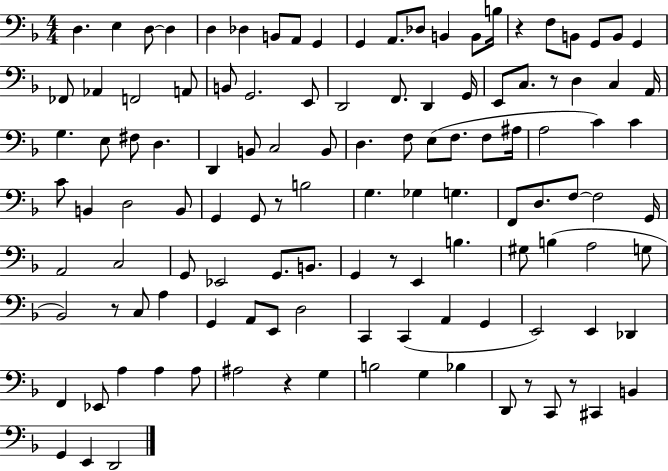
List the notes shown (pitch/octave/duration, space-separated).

D3/q. E3/q D3/e D3/q D3/q Db3/q B2/e A2/e G2/q G2/q A2/e. Db3/e B2/q B2/e B3/s R/q F3/e B2/e G2/e B2/e G2/q Fb2/e Ab2/q F2/h A2/e B2/e G2/h. E2/e D2/h F2/e. D2/q G2/s E2/e C3/e. R/e D3/q C3/q A2/s G3/q. E3/e F#3/e D3/q. D2/q B2/e C3/h B2/e D3/q. F3/e E3/e F3/e. F3/e A#3/s A3/h C4/q C4/q C4/e B2/q D3/h B2/e G2/q G2/e R/e B3/h G3/q. Gb3/q G3/q. F2/e D3/e. F3/e F3/h G2/s A2/h C3/h G2/e Eb2/h G2/e. B2/e. G2/q R/e E2/q B3/q. G#3/e B3/q A3/h G3/e Bb2/h R/e C3/e A3/q G2/q A2/e E2/e D3/h C2/q C2/q A2/q G2/q E2/h E2/q Db2/q F2/q Eb2/e A3/q A3/q A3/e A#3/h R/q G3/q B3/h G3/q Bb3/q D2/e R/e C2/e R/e C#2/q B2/q G2/q E2/q D2/h